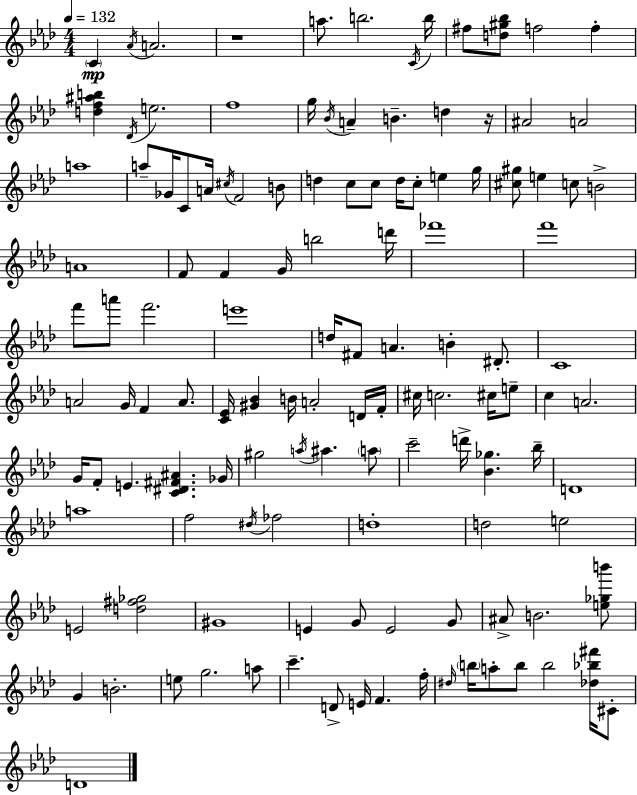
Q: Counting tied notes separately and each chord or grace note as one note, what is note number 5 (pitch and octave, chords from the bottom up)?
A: B5